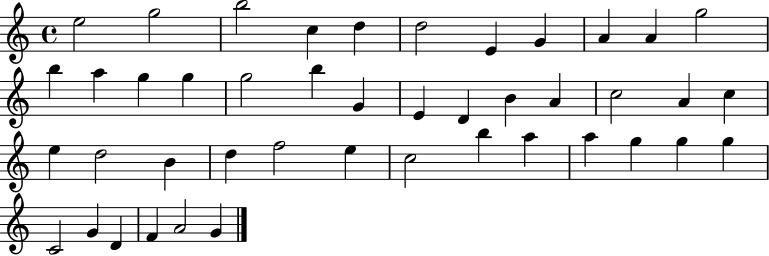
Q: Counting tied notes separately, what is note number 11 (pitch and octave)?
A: G5